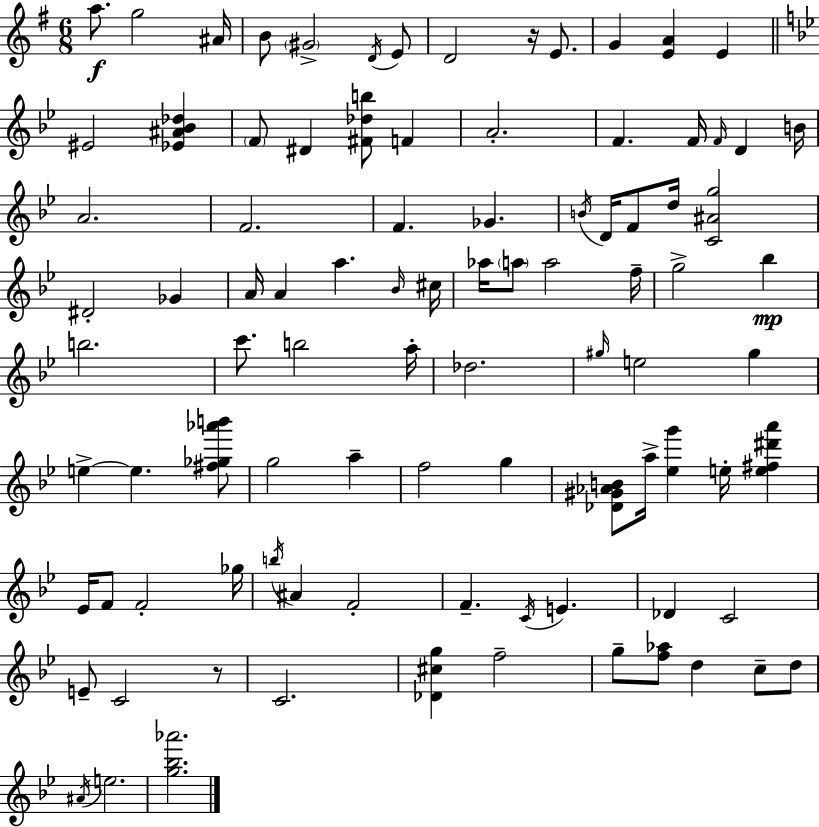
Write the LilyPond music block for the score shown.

{
  \clef treble
  \numericTimeSignature
  \time 6/8
  \key g \major
  a''8.\f g''2 ais'16 | b'8 \parenthesize gis'2-> \acciaccatura { d'16 } e'8 | d'2 r16 e'8. | g'4 <e' a'>4 e'4 | \break \bar "||" \break \key g \minor eis'2 <ees' ais' bes' des''>4 | \parenthesize f'8 dis'4 <fis' des'' b''>8 f'4 | a'2.-. | f'4. f'16 \grace { f'16 } d'4 b'16 | \break a'2. | f'2. | f'4. ges'4. | \acciaccatura { b'16 } d'16 f'8 d''16 <c' ais' g''>2 | \break dis'2-. ges'4 | a'16 a'4 a''4. \grace { bes'16 } cis''16 | aes''16 \parenthesize a''8 a''2 f''16-- | g''2-> bes''4\mp | \break b''2. | c'''8. b''2 a''16-. | des''2. | \grace { gis''16 } e''2 gis''4 | \break e''4->~ e''4. <fis'' ges'' aes''' b'''>8 | g''2 a''4-- | f''2 g''4 | <des' gis' aes' b'>8 a''16-> <ees'' g'''>4 e''16-. <e'' fis'' dis''' a'''>4 | \break ees'16 f'8 f'2-. ges''16 | \acciaccatura { b''16 } ais'4 f'2-. | f'4.-- \acciaccatura { c'16 } e'4. | des'4 c'2 | \break e'8-- c'2 r8 | c'2. | <des' cis'' g''>4 f''2-- | g''8-- <f'' aes''>8 d''4 c''8-- d''8 | \break \acciaccatura { ais'16 } e''2. | <g'' bes'' aes'''>2. | \bar "|."
}